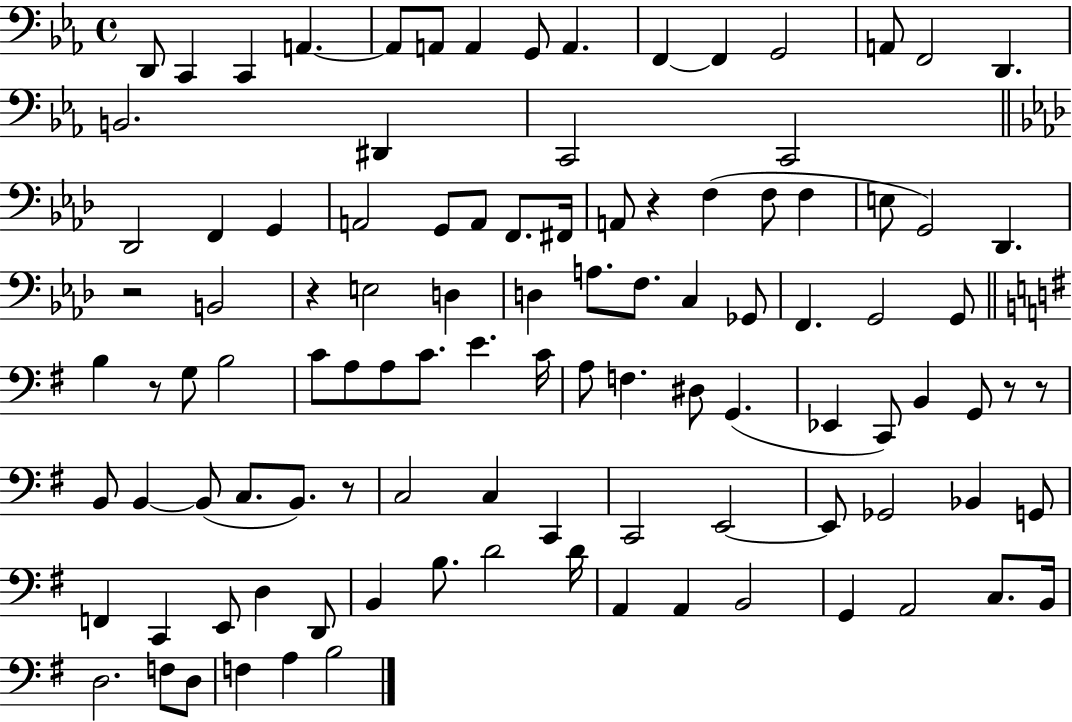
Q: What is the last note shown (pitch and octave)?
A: B3